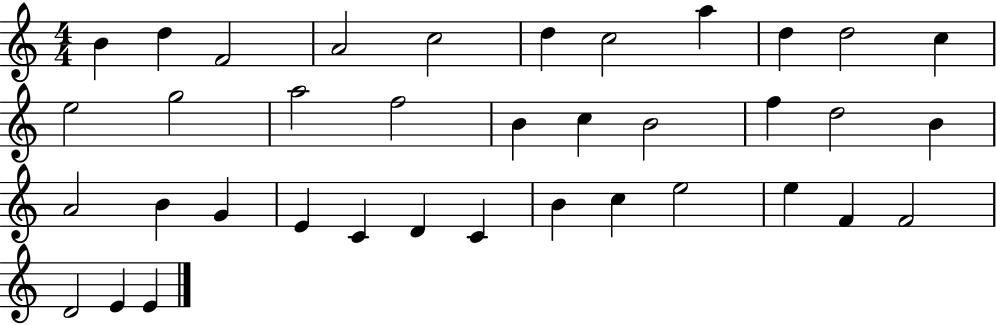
X:1
T:
M:4/4
L:1/8
K:C
B2 d2 F4 | A4 c4 | d2 c4 a2 | d2 d4 c2 |
e4 g4 | a4 f4 | B2 c2 B4 | f2 d4 B2 |
A4 B2 G2 | E2 C2 D2 C2 | B2 c2 e4 | e2 F2 F4 |
D4 E2 E2 |]